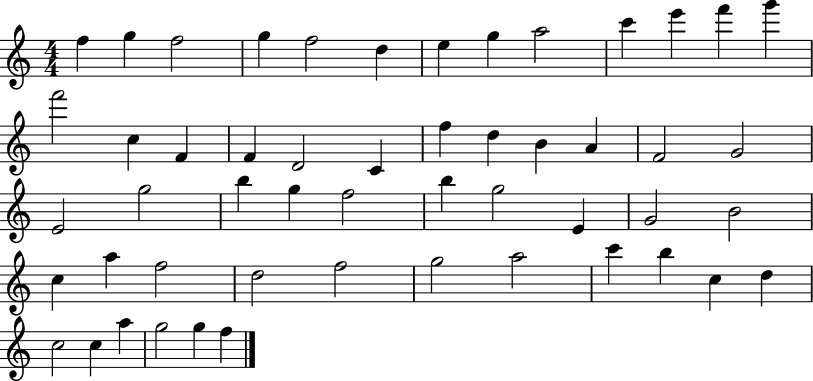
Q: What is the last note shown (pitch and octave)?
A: F5